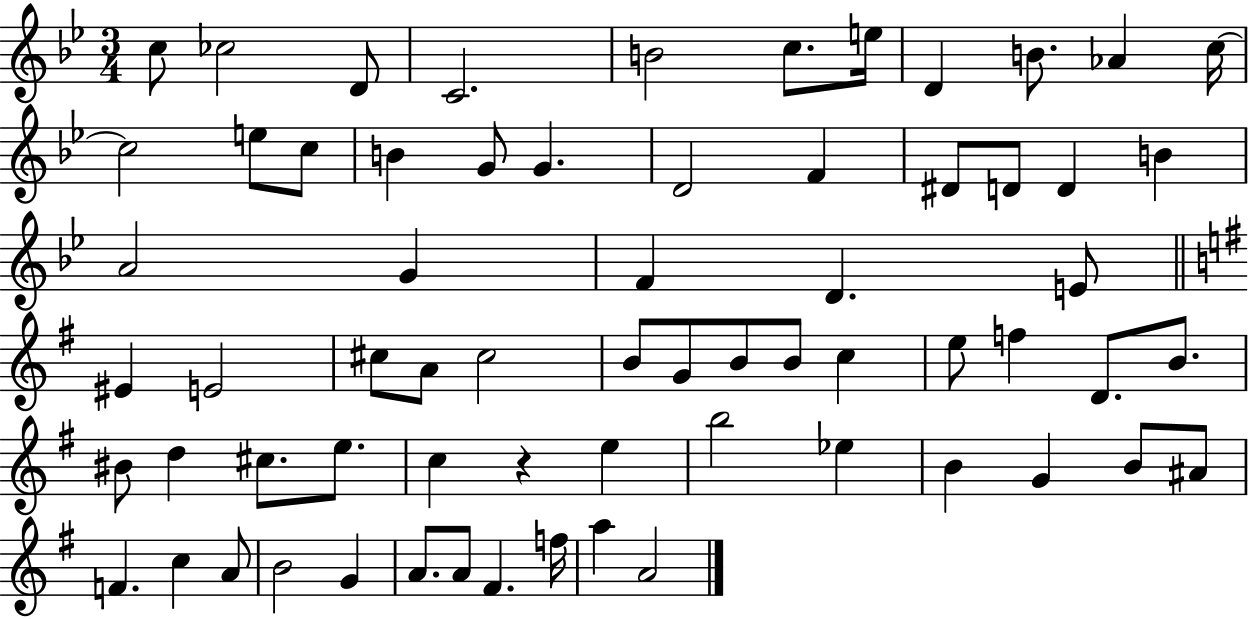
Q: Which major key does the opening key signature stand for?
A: Bb major